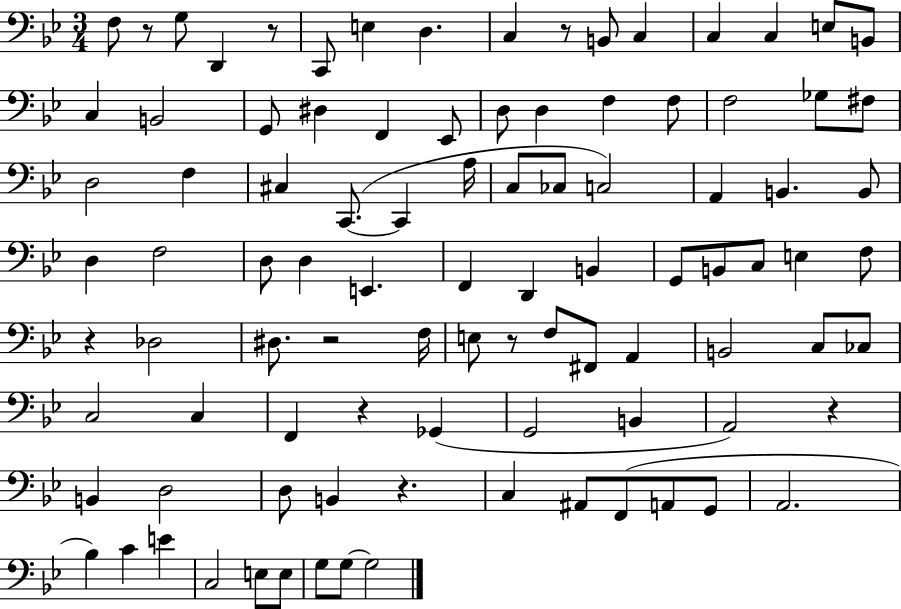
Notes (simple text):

F3/e R/e G3/e D2/q R/e C2/e E3/q D3/q. C3/q R/e B2/e C3/q C3/q C3/q E3/e B2/e C3/q B2/h G2/e D#3/q F2/q Eb2/e D3/e D3/q F3/q F3/e F3/h Gb3/e F#3/e D3/h F3/q C#3/q C2/e. C2/q A3/s C3/e Cb3/e C3/h A2/q B2/q. B2/e D3/q F3/h D3/e D3/q E2/q. F2/q D2/q B2/q G2/e B2/e C3/e E3/q F3/e R/q Db3/h D#3/e. R/h F3/s E3/e R/e F3/e F#2/e A2/q B2/h C3/e Cb3/e C3/h C3/q F2/q R/q Gb2/q G2/h B2/q A2/h R/q B2/q D3/h D3/e B2/q R/q. C3/q A#2/e F2/e A2/e G2/e A2/h. Bb3/q C4/q E4/q C3/h E3/e E3/e G3/e G3/e G3/h